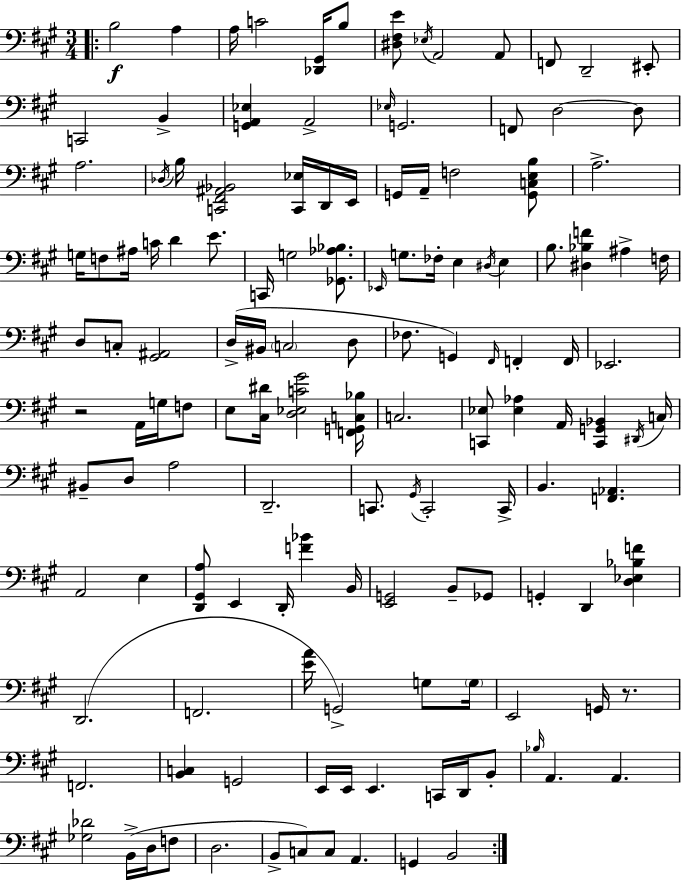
B3/h A3/q A3/s C4/h [Db2,G#2]/s B3/e [D#3,F#3,E4]/e {Eb3/s} A2/h A2/e F2/e D2/h E#2/e C2/h B2/q [G2,A2,Eb3]/q A2/h {Eb3/s} G2/h. F2/e D3/h D3/e A3/h. {Db3/s} B3/s [C2,F#2,A#2,Bb2]/h [C2,Eb3]/s D2/s E2/s G2/s A2/s F3/h [G2,C3,E3,B3]/e A3/h. G3/s F3/e A#3/s C4/s D4/q E4/e. C2/s G3/h [Gb2,Ab3,Bb3]/e. {Eb2/s} G3/e. Fb3/s E3/q {D#3/s} E3/q B3/e. [D#3,Bb3,F4]/q A#3/q F3/s D3/e C3/e [G#2,A#2]/h D3/s B#2/s C3/h D3/e Fb3/e. G2/q {F#2/s} F2/q F2/s Eb2/h. R/h A2/s G3/s F3/e E3/e [C#3,D#4]/s [D3,Eb3,C4,G#4]/h [F2,G2,C3,Bb3]/s C3/h. [C2,Eb3]/e [Eb3,Ab3]/q A2/s [C2,G2,Bb2]/q {D#2/s} C3/s B#2/e D3/e A3/h D2/h. C2/e. {G#2/s} C2/h C2/s B2/q. [F2,Ab2]/q. A2/h E3/q [D2,G#2,A3]/e E2/q D2/s [F4,Bb4]/q B2/s [E2,G2]/h B2/e Gb2/e G2/q D2/q [D3,Eb3,Bb3,F4]/q D2/h. F2/h. [E4,A4]/s G2/h G3/e G3/s E2/h G2/s R/e. F2/h. [B2,C3]/q G2/h E2/s E2/s E2/q. C2/s D2/s B2/e {Bb3/s} A2/q. A2/q. [Gb3,Db4]/h B2/s D3/s F3/e D3/h. B2/e C3/e C3/e A2/q. G2/q B2/h